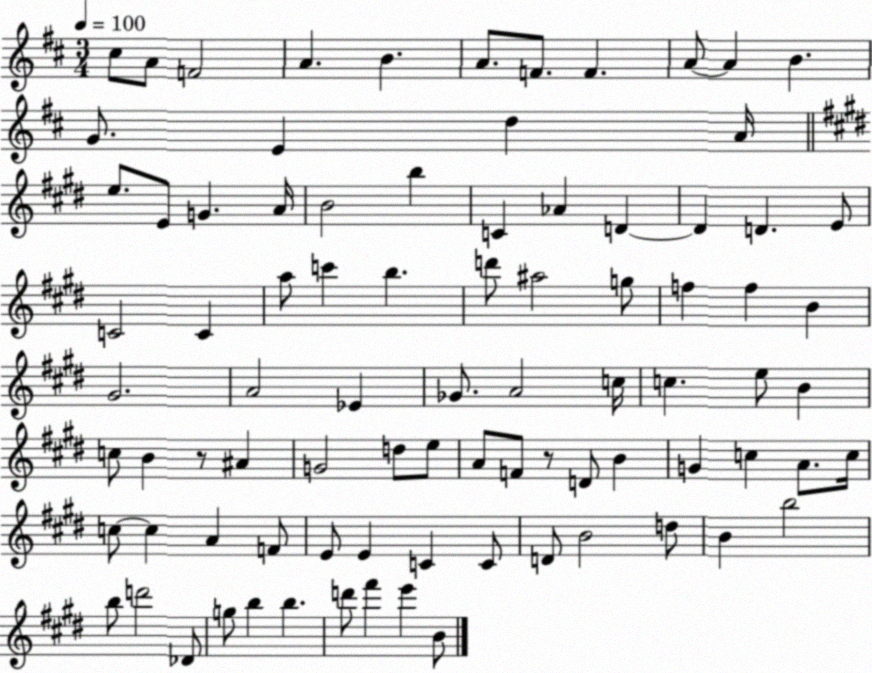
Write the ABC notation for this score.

X:1
T:
M:3/4
L:1/8
Q:1/4=100
K:D
c A =F4 | A3 B3 | A3/2 =F3/2 =F3 | A- A2 B3 |
G3/2 E2 d2 A/2 ||
K:E
e3/2 E =G3 A/2 | B4 b2 | =C2 _A2 =D2- | =D2 =D3 E |
=C4 =C2 | a =c'2 b3 | =d' ^a4 =g | =f2 =f2 B2 |
G6 | A4 _E2 | _G3/2 A4 =c/2 | =c3 e B2 |
=c B2 z ^A2 | =G4 =d e | A =F z =D B2 | =G2 =c2 A3/2 =c/2 |
=c- =c2 A2 =F | E E2 =C2 =C | =D B4 =d | B2 b4 |
b =d'4 _D | =g b2 b3 | =d' f'2 e'2 B |]